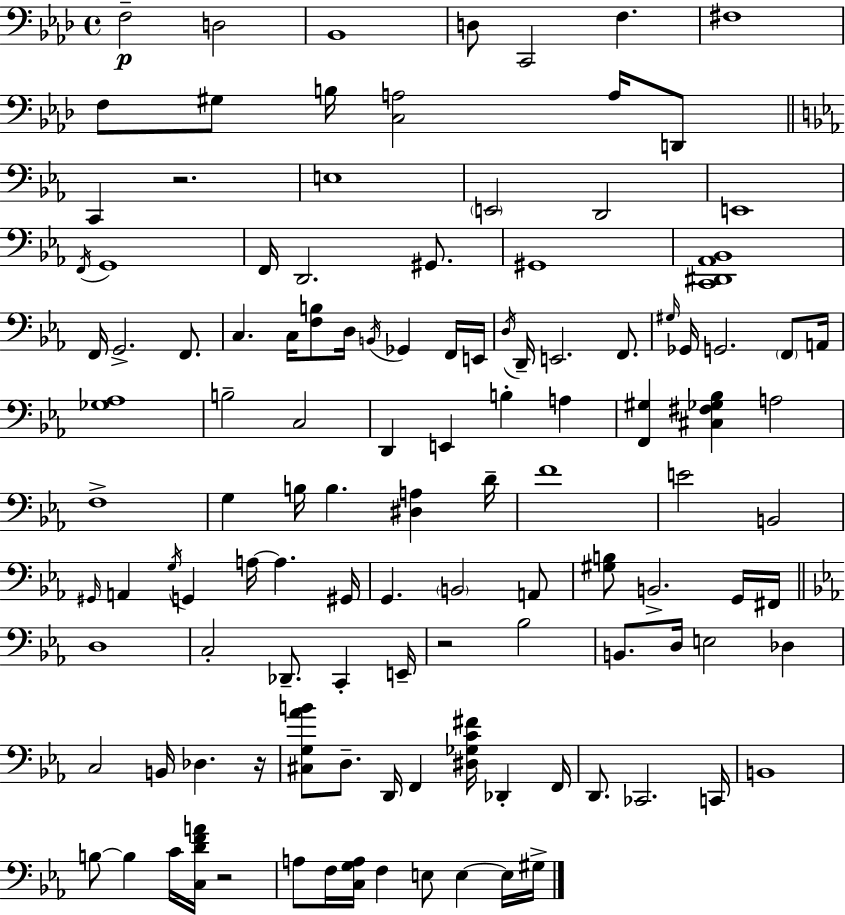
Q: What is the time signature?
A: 4/4